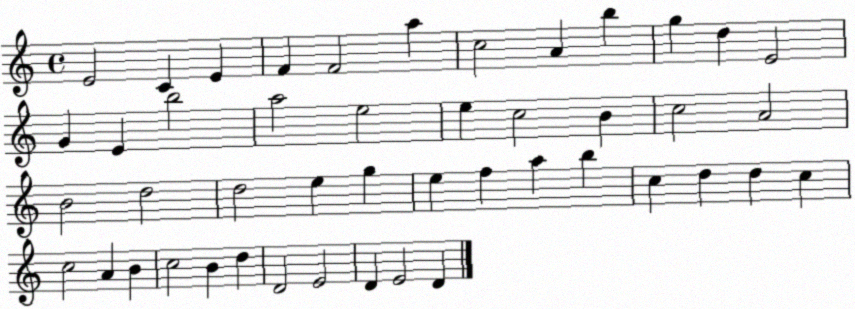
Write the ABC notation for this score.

X:1
T:
M:C
L:1/8
K:C
E4 C2 E2 | F2 F4 a2 | c4 A2 b2 | g2 d2 E4 |
G2 E2 b4 | a4 e4 | e2 c4 B2 | c4 A4 |
B4 d4 | d4 e2 g2 | e2 f2 a2 b2 | c2 d2 d2 c2 |
c4 A2 B2 | c4 B2 d2 | D4 E4 | D2 E4 D2 |]